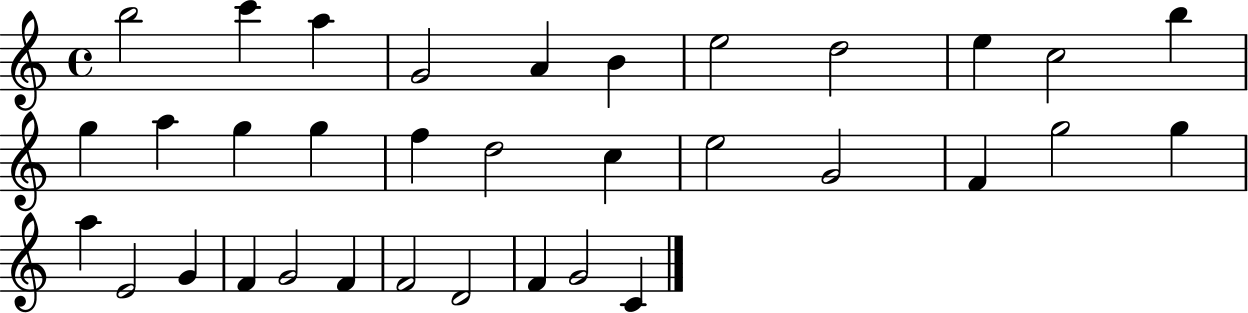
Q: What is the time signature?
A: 4/4